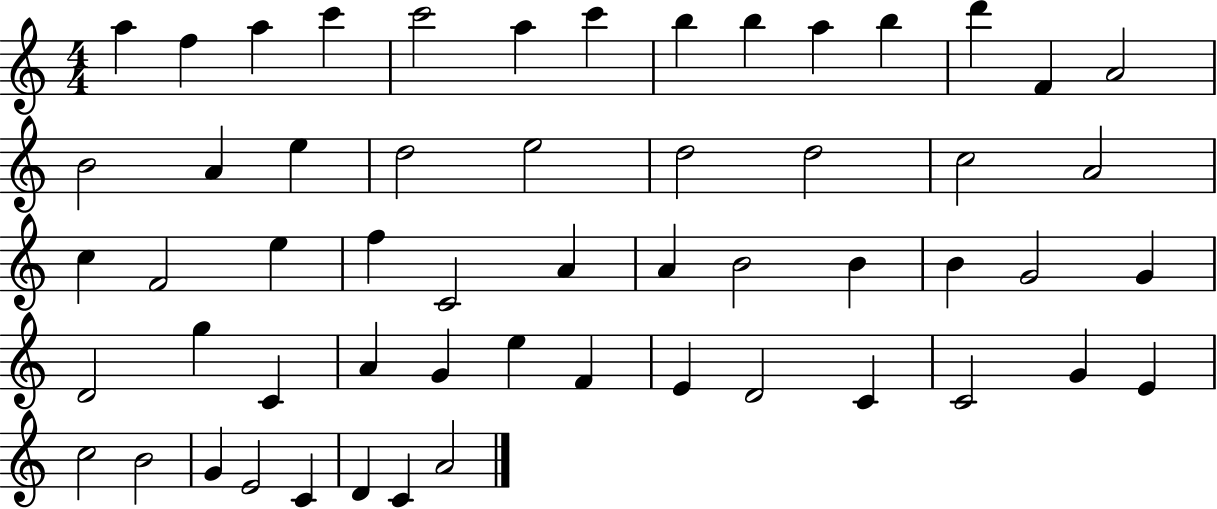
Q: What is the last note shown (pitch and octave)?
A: A4